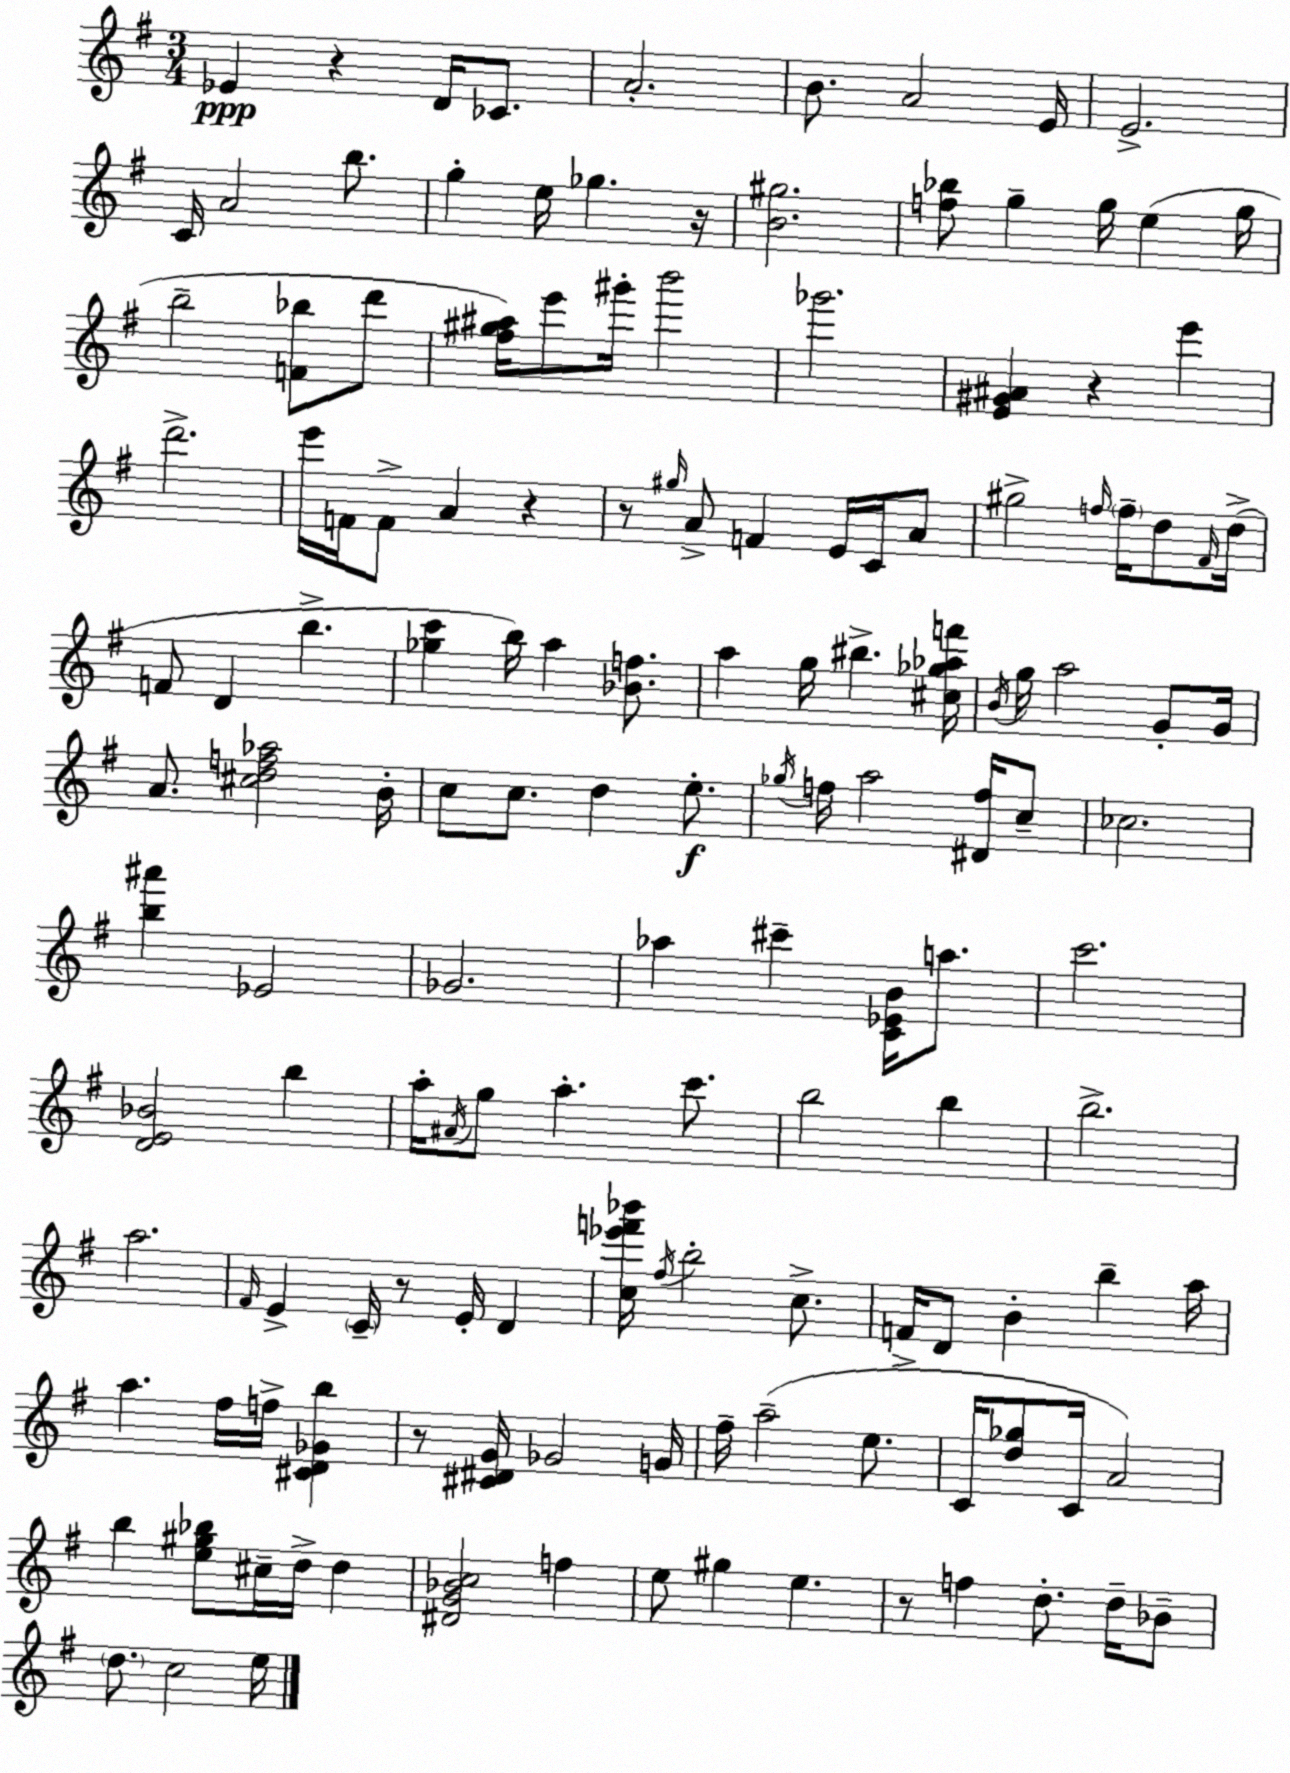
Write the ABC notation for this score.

X:1
T:
M:3/4
L:1/8
K:G
!ppp!_E2 z2 D/2 _C3/2 | .A6 | B3/2 A4 E/2 | !accent!E6 |
C/2 A4 b3/2 | .g2 e/2 _g3 z/2 | [B^g]6 | [=f_b] !tenuto!g2 g/2 (e2 g/2 |
!tenuto!b4 [=F_b] d' | [f^g^a]/2) e' .^g'/2 b'4 | _g'6 | [E^G^A]2 z2 e'2 |
!accent!d'6 | e'/2 =F/2 !accent!=F A2 z2 | z {^g/2} !accent!A =F2 E/2 C/2 A | !accent!^g4 {=f/2} !tenuto!=f/2 d {^F/2} (!accent!d/2 |
=F D2 !accent!b3 | [_gc']2 b/2) a2 [_B=f]3/2 | a2 g/2 !accent!^b3 [^c_g_a=f']/2 | {/B/2} g/2 a4 .G G/2 |
A3/2 [^cd=f_a]4 .B/2 | c c3/2 d2 !f!.e3/2 | {/_g/2} =f/2 a4 [^D=f]/2 !tenuto!c | _c6 |
[b^a']2 _E4 | _G6 | _a2 !tenuto!^c'2 [=C_EB]/2 =a3/2 | c'6 |
[DE_B]4 =b2 | .a/2 {/^A/2} g .=a3 c'3/2 | b4 b2 | !accent!b6 |
a6 | {F/2} !accent!E2 !tenuto!C/2 z .E/2 D2 | [c_e'=f'_b']/2 {/^f/2} .=b4 !accent!c3/2 | !accent!=F/2 D .B2 !tenuto!b2 a/2 |
a3 f/2 !accent!=f/2 [^CD_Gb]2 | z [^C^DG]/2 _G4 =G/2 | !tenuto!f/2 (!tenuto!a4 e3/2 | C/2 [d_g] C/2 A4) |
b2 [e^g_b] !tenuto!^c/2 !accent!d/2 d2 | [^DG_Bc]4 =f2 | e ^g2 e3 | z =f2 .d3/2 !tenuto!d/2 !tenuto!_B |
d3/2 c4 e/2 |]